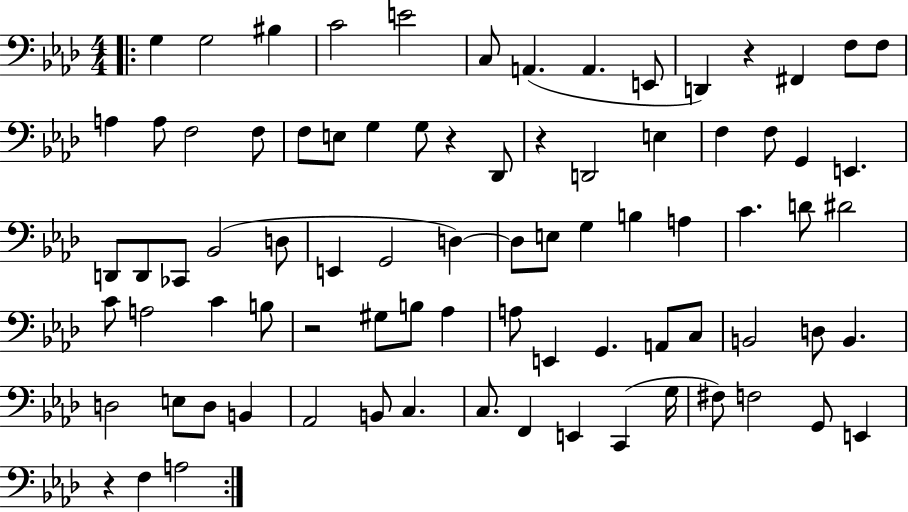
G3/q G3/h B#3/q C4/h E4/h C3/e A2/q. A2/q. E2/e D2/q R/q F#2/q F3/e F3/e A3/q A3/e F3/h F3/e F3/e E3/e G3/q G3/e R/q Db2/e R/q D2/h E3/q F3/q F3/e G2/q E2/q. D2/e D2/e Cb2/e Bb2/h D3/e E2/q G2/h D3/q D3/e E3/e G3/q B3/q A3/q C4/q. D4/e D#4/h C4/e A3/h C4/q B3/e R/h G#3/e B3/e Ab3/q A3/e E2/q G2/q. A2/e C3/e B2/h D3/e B2/q. D3/h E3/e D3/e B2/q Ab2/h B2/e C3/q. C3/e. F2/q E2/q C2/q G3/s F#3/e F3/h G2/e E2/q R/q F3/q A3/h